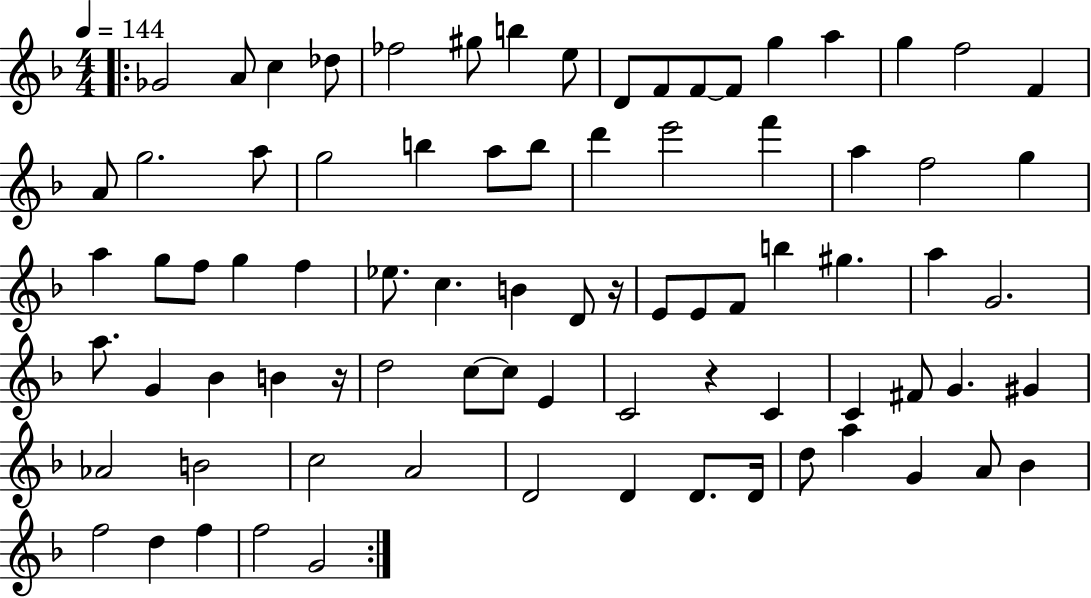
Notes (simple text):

Gb4/h A4/e C5/q Db5/e Fb5/h G#5/e B5/q E5/e D4/e F4/e F4/e F4/e G5/q A5/q G5/q F5/h F4/q A4/e G5/h. A5/e G5/h B5/q A5/e B5/e D6/q E6/h F6/q A5/q F5/h G5/q A5/q G5/e F5/e G5/q F5/q Eb5/e. C5/q. B4/q D4/e R/s E4/e E4/e F4/e B5/q G#5/q. A5/q G4/h. A5/e. G4/q Bb4/q B4/q R/s D5/h C5/e C5/e E4/q C4/h R/q C4/q C4/q F#4/e G4/q. G#4/q Ab4/h B4/h C5/h A4/h D4/h D4/q D4/e. D4/s D5/e A5/q G4/q A4/e Bb4/q F5/h D5/q F5/q F5/h G4/h